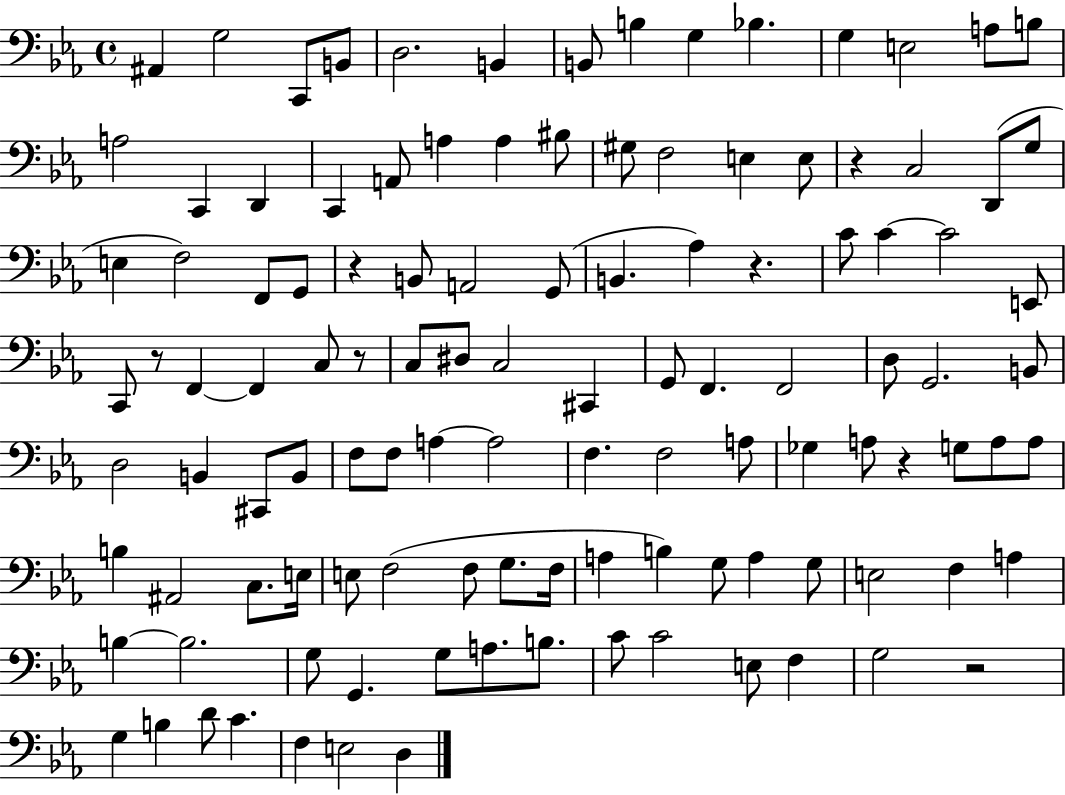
X:1
T:
M:C
L:1/8
K:Eb clef=bass
^A,,2 G,4 C,, =B,, | D,6 =B,,2 | =B,, =B,2 G,2 _B,3 | G,2 =E,4 =A, =B, |
=A,4 C,,2 D,,2 | C,,2 =A,, =A,2 =A,2 ^B, | ^G, F,4 =E,2 =E, | z2 C,4 (D,, G, |
=E,2 F,4) F,, G,, | z2 =B,, =A,,4 (G,, | =B,,3 A,2) z3 | C C2- C4 =E,, |
C,, z F,,2- F,,2 C, z | C, ^D, C,4 ^C,,2 | G,, F,,3 F,,4 | D, G,,6 =B,, |
D,4 =B,,2 ^C,, =B,, | F, F, =A,2- =A,4 | F,3 F,4 =A, | _G,2 =A, z2 =G, =A, =A, |
=B,2 ^A,,4 C,3/2 =E,/2 | =E, (F,4 F, G,3/2 F,/2 | =A,2 =B,2) G, =A,2 G, | =E,4 F,2 =A,2 |
=B,2- =B,6 | G, G,,3 G, =A,3/2 =B,3/2 | C C4 =E, F,2 | G,4 z4 |
G,2 =B,2 D C3 | F,2 =E,4 D,2 |]